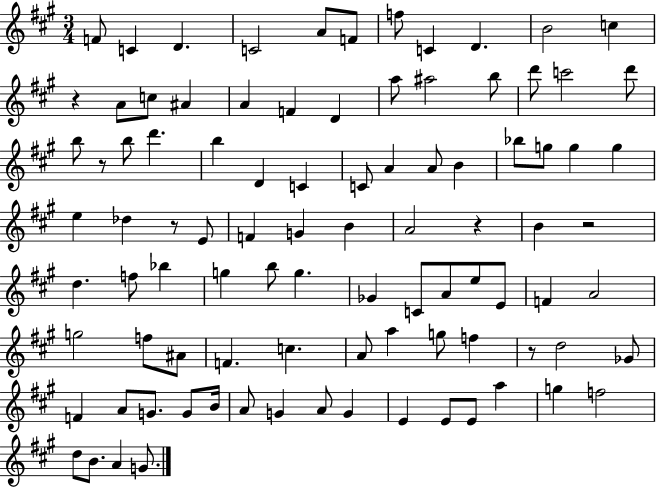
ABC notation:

X:1
T:
M:3/4
L:1/8
K:A
=F =C2 D3 | =C4 A =F | =f =C2 D3 | B4 =c2 |
z2 A =c ^A2 | A2 =F2 D2 | a ^a4 b | d' =c'4 d' |
b z b d'3 | b2 D2 =C2 | =C A2 A B2 | _b =g =g2 =g2 |
e2 _d2 z E | =F2 =G2 B2 | A4 z2 | B2 z4 |
d3 =f _b2 | =g2 b =g3 | _G2 =C A e E | =F2 A4 |
=g4 =f ^A | =F3 =c3 | A a2 =g =f2 | z d4 _G |
=F2 A =G3/2 =G B/2 | A =G2 A =G2 | E2 E E a2 | =g2 =f4 |
d B3/2 A2 =G3/2 |]